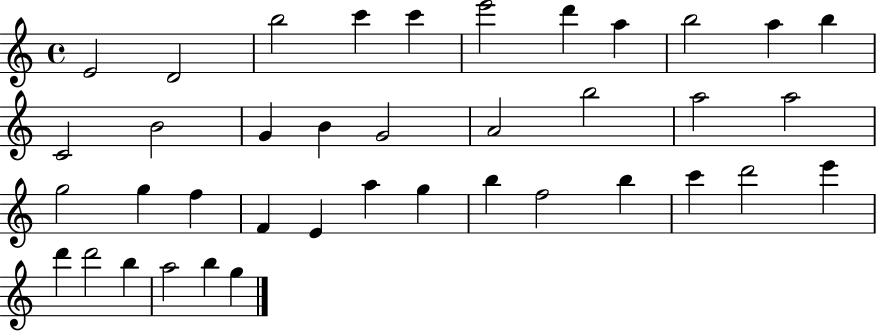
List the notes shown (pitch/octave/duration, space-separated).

E4/h D4/h B5/h C6/q C6/q E6/h D6/q A5/q B5/h A5/q B5/q C4/h B4/h G4/q B4/q G4/h A4/h B5/h A5/h A5/h G5/h G5/q F5/q F4/q E4/q A5/q G5/q B5/q F5/h B5/q C6/q D6/h E6/q D6/q D6/h B5/q A5/h B5/q G5/q